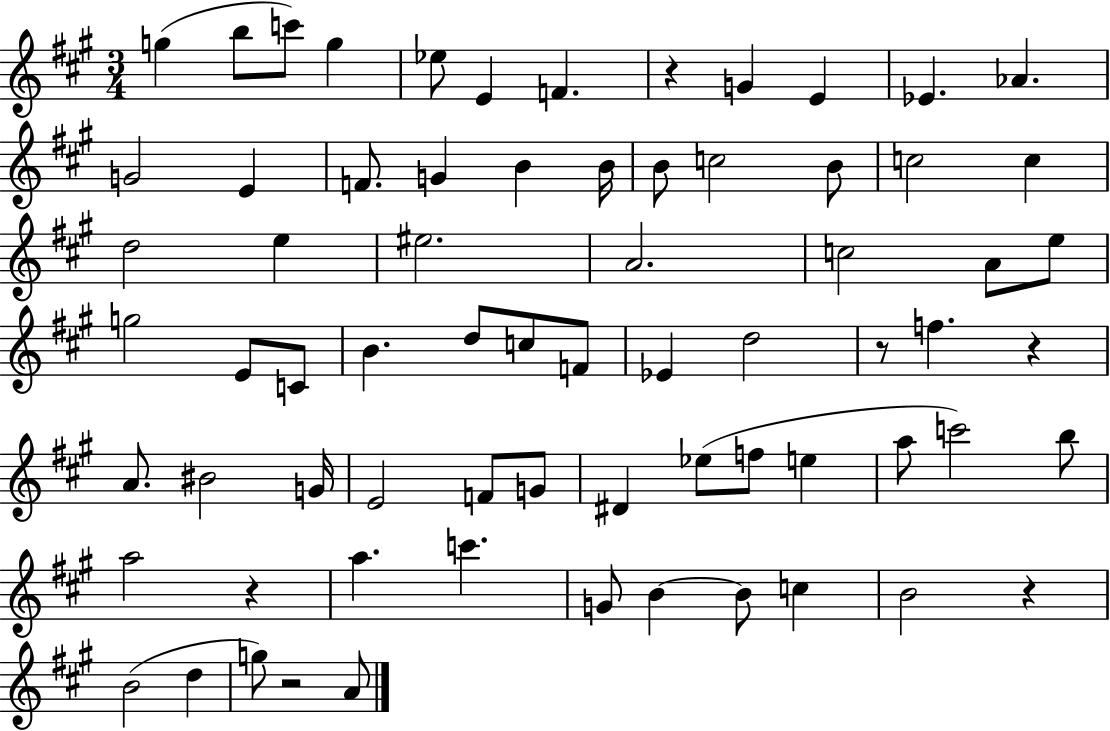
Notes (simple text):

G5/q B5/e C6/e G5/q Eb5/e E4/q F4/q. R/q G4/q E4/q Eb4/q. Ab4/q. G4/h E4/q F4/e. G4/q B4/q B4/s B4/e C5/h B4/e C5/h C5/q D5/h E5/q E#5/h. A4/h. C5/h A4/e E5/e G5/h E4/e C4/e B4/q. D5/e C5/e F4/e Eb4/q D5/h R/e F5/q. R/q A4/e. B#4/h G4/s E4/h F4/e G4/e D#4/q Eb5/e F5/e E5/q A5/e C6/h B5/e A5/h R/q A5/q. C6/q. G4/e B4/q B4/e C5/q B4/h R/q B4/h D5/q G5/e R/h A4/e